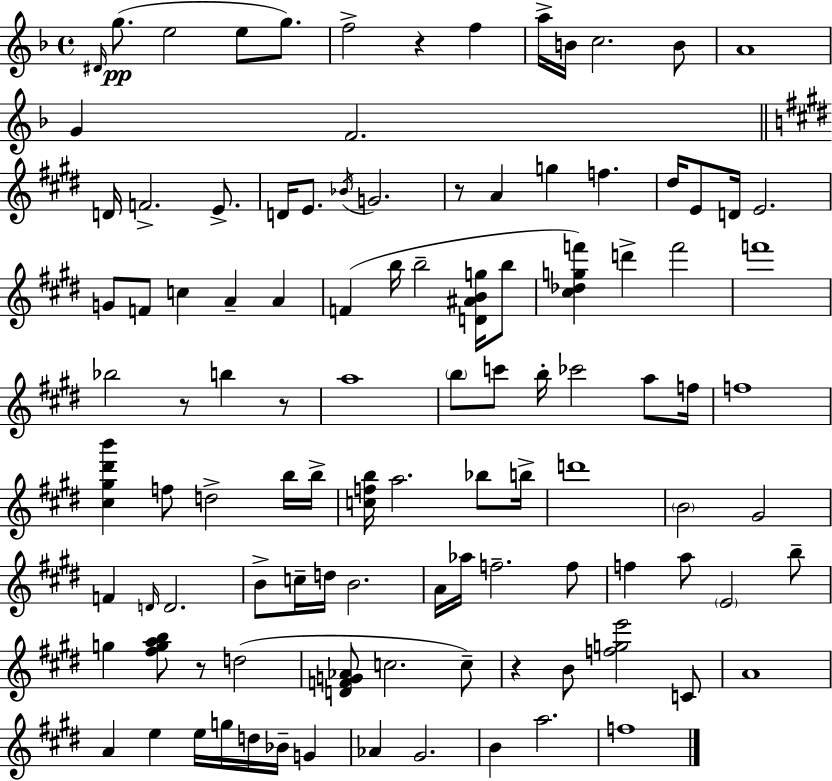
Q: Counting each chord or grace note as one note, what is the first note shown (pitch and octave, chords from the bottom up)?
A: D#4